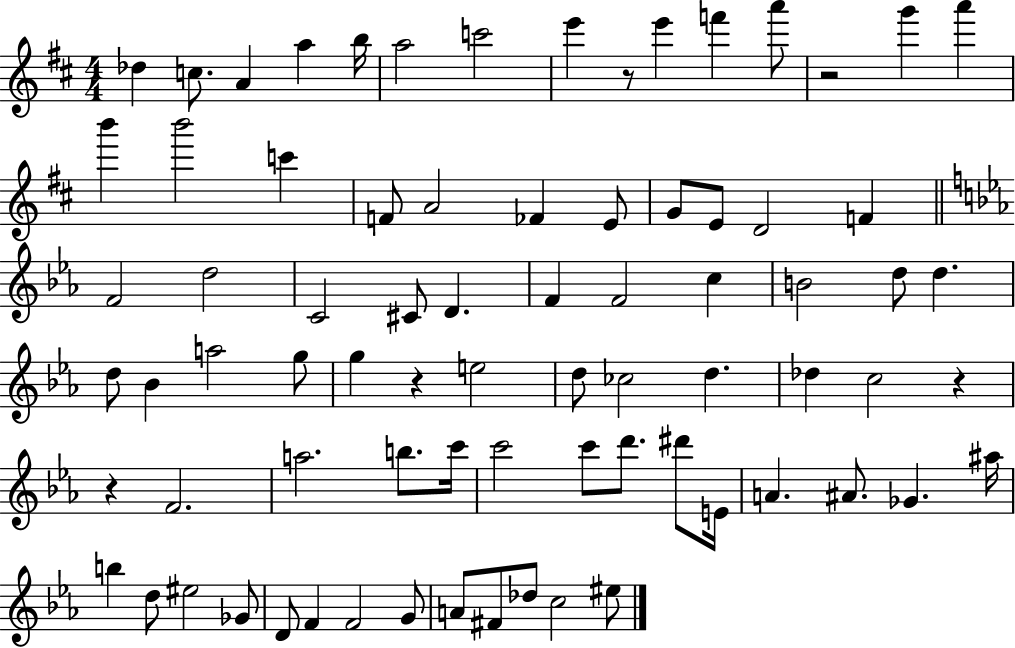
{
  \clef treble
  \numericTimeSignature
  \time 4/4
  \key d \major
  des''4 c''8. a'4 a''4 b''16 | a''2 c'''2 | e'''4 r8 e'''4 f'''4 a'''8 | r2 g'''4 a'''4 | \break b'''4 b'''2 c'''4 | f'8 a'2 fes'4 e'8 | g'8 e'8 d'2 f'4 | \bar "||" \break \key ees \major f'2 d''2 | c'2 cis'8 d'4. | f'4 f'2 c''4 | b'2 d''8 d''4. | \break d''8 bes'4 a''2 g''8 | g''4 r4 e''2 | d''8 ces''2 d''4. | des''4 c''2 r4 | \break r4 f'2. | a''2. b''8. c'''16 | c'''2 c'''8 d'''8. dis'''8 e'16 | a'4. ais'8. ges'4. ais''16 | \break b''4 d''8 eis''2 ges'8 | d'8 f'4 f'2 g'8 | a'8 fis'8 des''8 c''2 eis''8 | \bar "|."
}